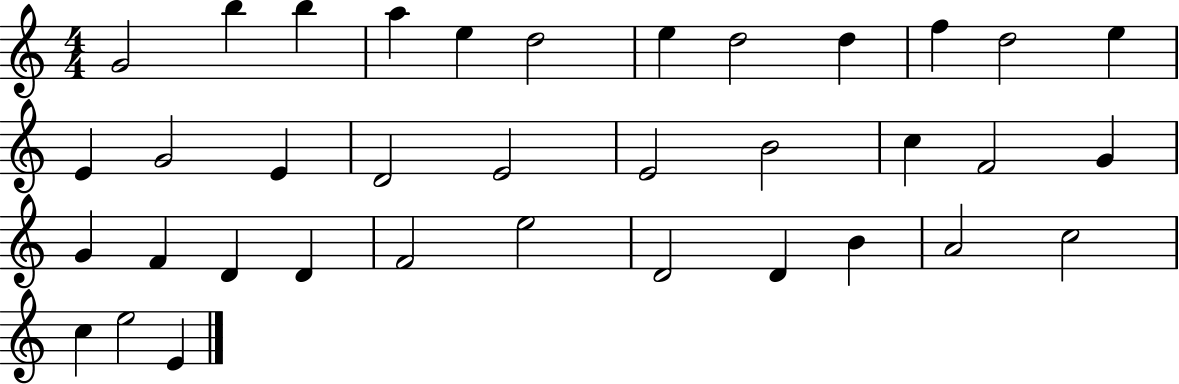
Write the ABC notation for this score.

X:1
T:
M:4/4
L:1/8
K:C
G4 b2 b2 | a2 e2 d4 | e2 d4 d2 | f2 d4 e2 |
E2 G4 E2 | D4 E4 | E4 B4 | c2 F4 G2 |
G2 F2 D2 D2 | F4 e4 | D4 D2 B2 | A4 c4 |
c2 e4 E2 |]